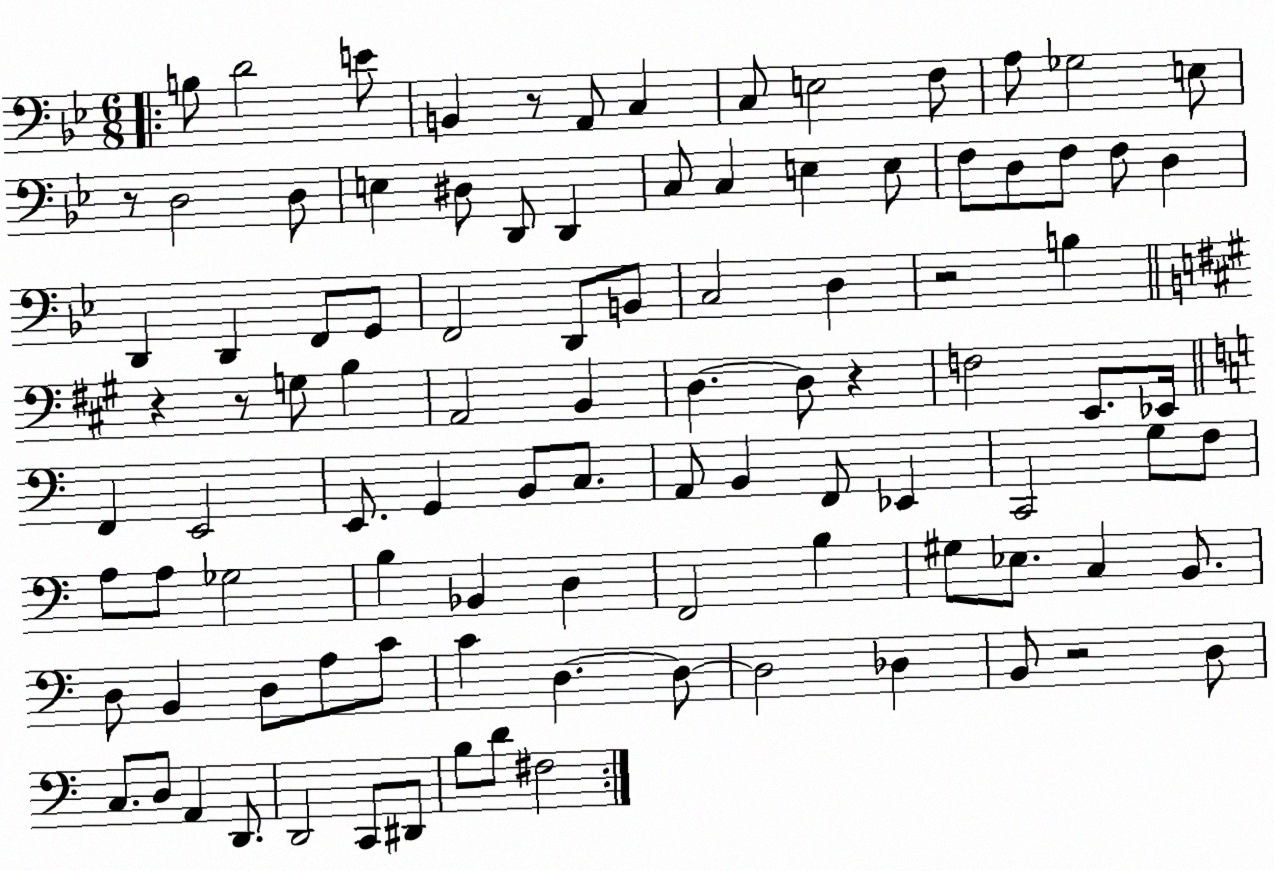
X:1
T:
M:6/8
L:1/8
K:Bb clef=bass
|: =B, D4 =E | =B,,2 z A,, C,2 | C, =E,4 F, | A, _G,4 =E, |
z D,4 D, | =E,2 ^D, =D,, =D,,2 | C, C,2 =E,2 =E, | F, D, F, F, D,2 |
D,,2 D,,2 F,, G,, | F,,4 D,, =B,, | C,4 D,2 | z4 =B,2 ||
K:A clef=bass
z2 z =G, B,2 | A,,4 B,,2 | D,3- D, z2 | =F,4 E,,3/2 _E,,/2 ||
K:C clef=bass
F,,2 E,,4 | E,,3/2 G,,2 B,, C,3/2 | A,, B,,2 F,, _E,,2 | C,,4 G, F, |
A, A, _G,4 | B,2 _B,,2 D,2 | F,,4 B,2 | ^G, _E,3/2 C,2 B,,3/2 |
D, B,,2 D, A, C | C2 D,3- D,- | D,4 _D,2 | B,, z4 D, |
C,3/2 D, A,,2 D,,3/2 | D,,4 C,, ^D,, | B, D ^F,4 :|